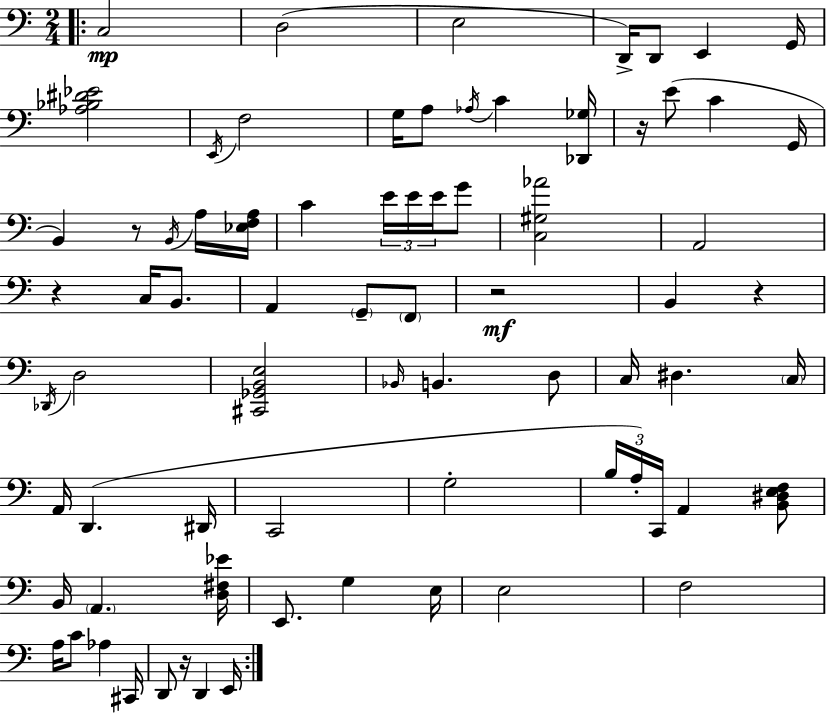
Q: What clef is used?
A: bass